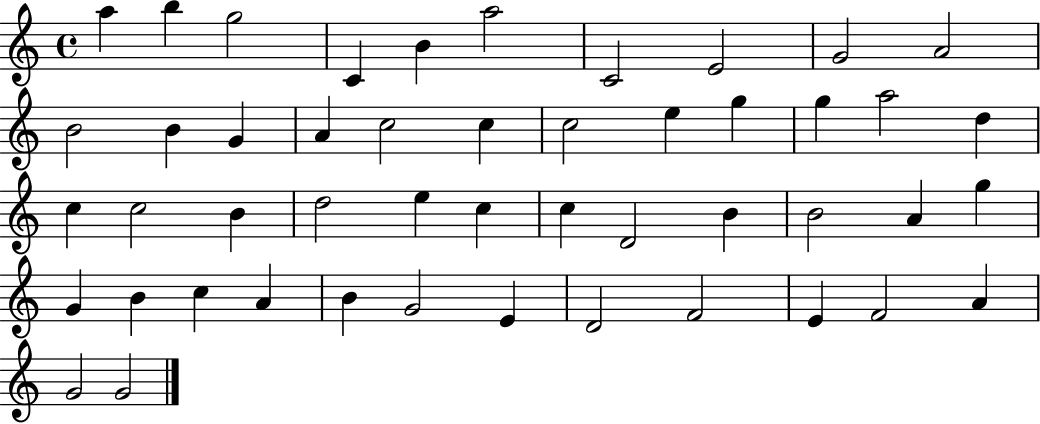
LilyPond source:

{
  \clef treble
  \time 4/4
  \defaultTimeSignature
  \key c \major
  a''4 b''4 g''2 | c'4 b'4 a''2 | c'2 e'2 | g'2 a'2 | \break b'2 b'4 g'4 | a'4 c''2 c''4 | c''2 e''4 g''4 | g''4 a''2 d''4 | \break c''4 c''2 b'4 | d''2 e''4 c''4 | c''4 d'2 b'4 | b'2 a'4 g''4 | \break g'4 b'4 c''4 a'4 | b'4 g'2 e'4 | d'2 f'2 | e'4 f'2 a'4 | \break g'2 g'2 | \bar "|."
}